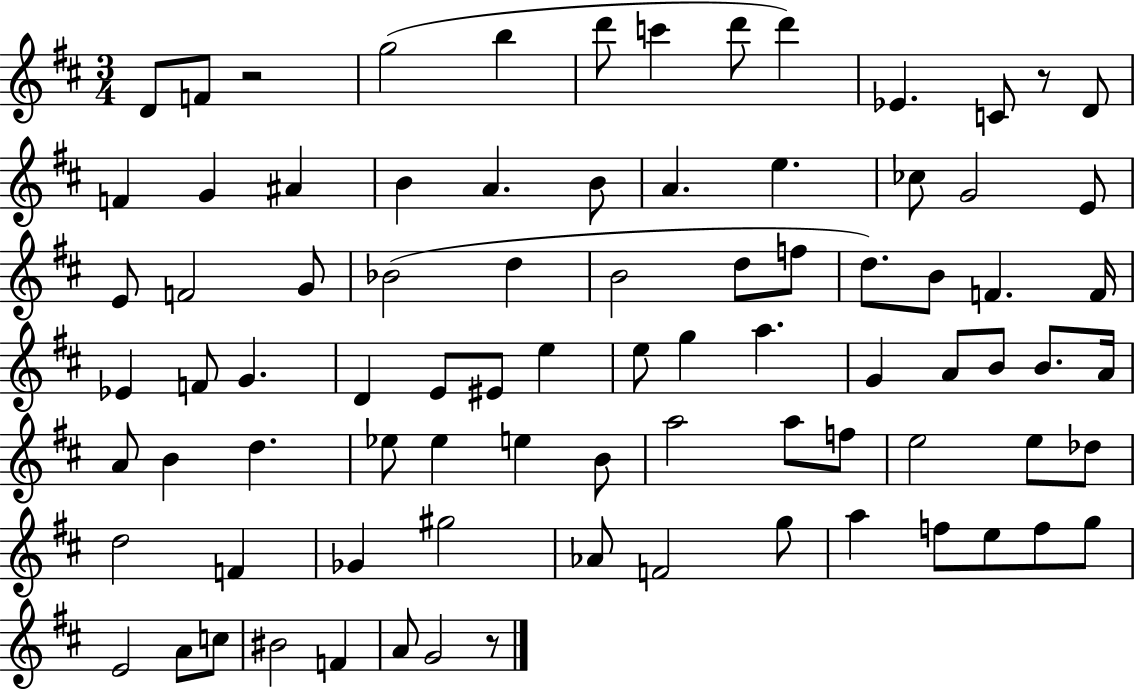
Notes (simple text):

D4/e F4/e R/h G5/h B5/q D6/e C6/q D6/e D6/q Eb4/q. C4/e R/e D4/e F4/q G4/q A#4/q B4/q A4/q. B4/e A4/q. E5/q. Cb5/e G4/h E4/e E4/e F4/h G4/e Bb4/h D5/q B4/h D5/e F5/e D5/e. B4/e F4/q. F4/s Eb4/q F4/e G4/q. D4/q E4/e E#4/e E5/q E5/e G5/q A5/q. G4/q A4/e B4/e B4/e. A4/s A4/e B4/q D5/q. Eb5/e Eb5/q E5/q B4/e A5/h A5/e F5/e E5/h E5/e Db5/e D5/h F4/q Gb4/q G#5/h Ab4/e F4/h G5/e A5/q F5/e E5/e F5/e G5/e E4/h A4/e C5/e B#4/h F4/q A4/e G4/h R/e